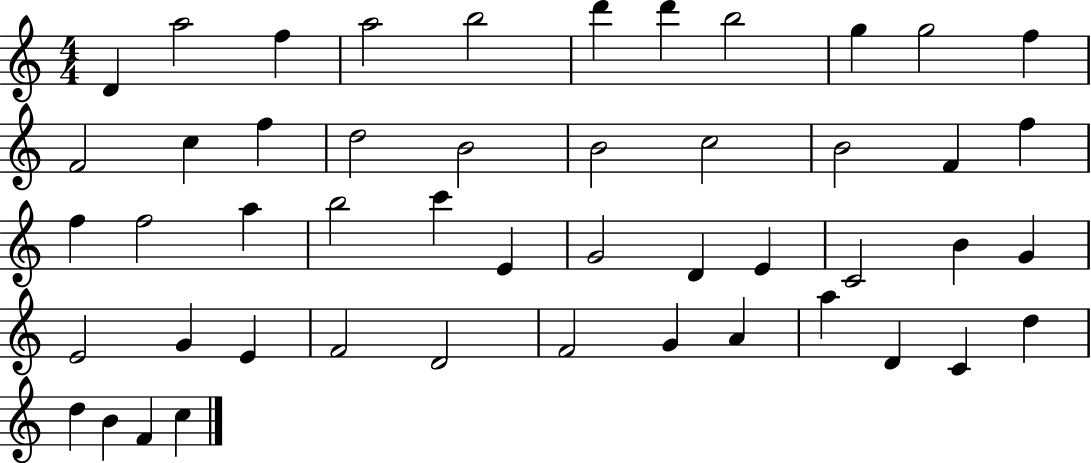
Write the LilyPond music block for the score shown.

{
  \clef treble
  \numericTimeSignature
  \time 4/4
  \key c \major
  d'4 a''2 f''4 | a''2 b''2 | d'''4 d'''4 b''2 | g''4 g''2 f''4 | \break f'2 c''4 f''4 | d''2 b'2 | b'2 c''2 | b'2 f'4 f''4 | \break f''4 f''2 a''4 | b''2 c'''4 e'4 | g'2 d'4 e'4 | c'2 b'4 g'4 | \break e'2 g'4 e'4 | f'2 d'2 | f'2 g'4 a'4 | a''4 d'4 c'4 d''4 | \break d''4 b'4 f'4 c''4 | \bar "|."
}